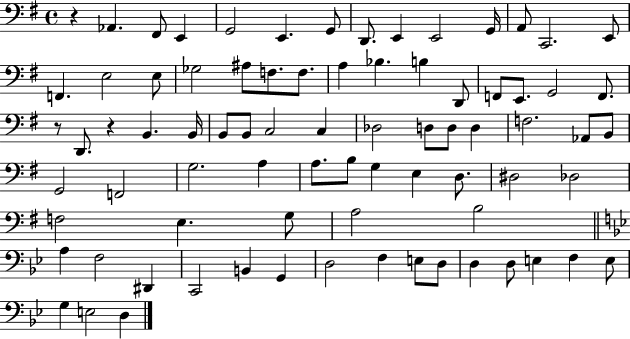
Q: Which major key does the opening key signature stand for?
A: G major